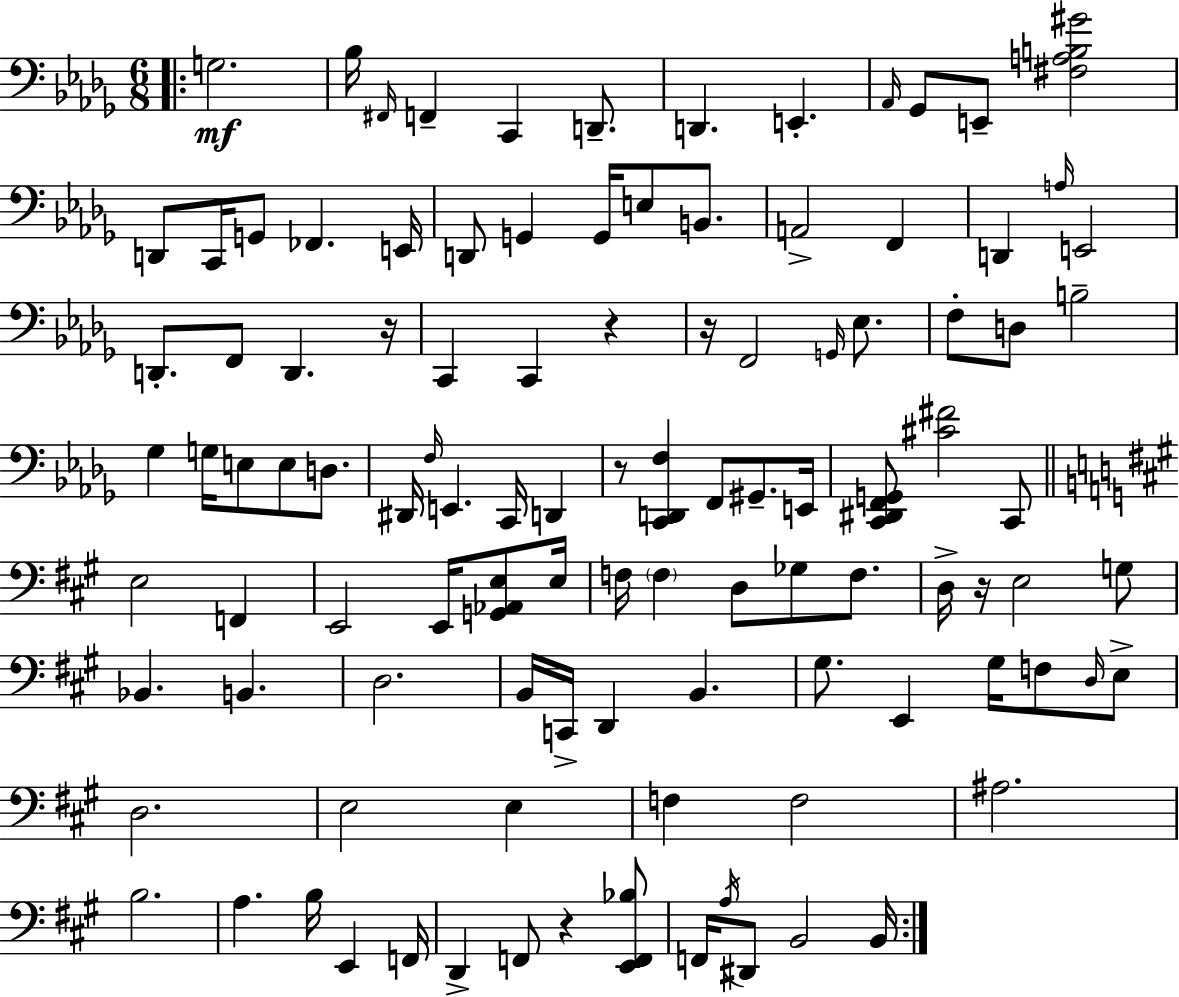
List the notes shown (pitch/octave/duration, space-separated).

G3/h. Bb3/s {F#2/s} F2/q C2/q D2/e. D2/q. E2/q. {Ab2/s} Gb2/e E2/e [F#3,A3,B3,G#4]/h D2/e C2/s G2/e Fb2/q. E2/s D2/e G2/q G2/s E3/e B2/e. A2/h F2/q D2/q {A3/s} E2/h D2/e. F2/e D2/q. R/s C2/q C2/q R/q R/s F2/h {G2/s} Eb3/e. F3/e D3/e B3/h Gb3/q G3/s E3/e E3/e D3/e. D#2/s {F3/s} E2/q. C2/s D2/q R/e [C2,D2,F3]/q F2/e G#2/e. E2/s [C2,D#2,F2,G2]/e [C#4,F#4]/h C2/e E3/h F2/q E2/h E2/s [G2,Ab2,E3]/e E3/s F3/s F3/q D3/e Gb3/e F3/e. D3/s R/s E3/h G3/e Bb2/q. B2/q. D3/h. B2/s C2/s D2/q B2/q. G#3/e. E2/q G#3/s F3/e {D3/s} E3/e D3/h. E3/h E3/q F3/q F3/h A#3/h. B3/h. A3/q. B3/s E2/q F2/s D2/q F2/e R/q [E2,F2,Bb3]/e F2/s {A3/s} D#2/e B2/h B2/s